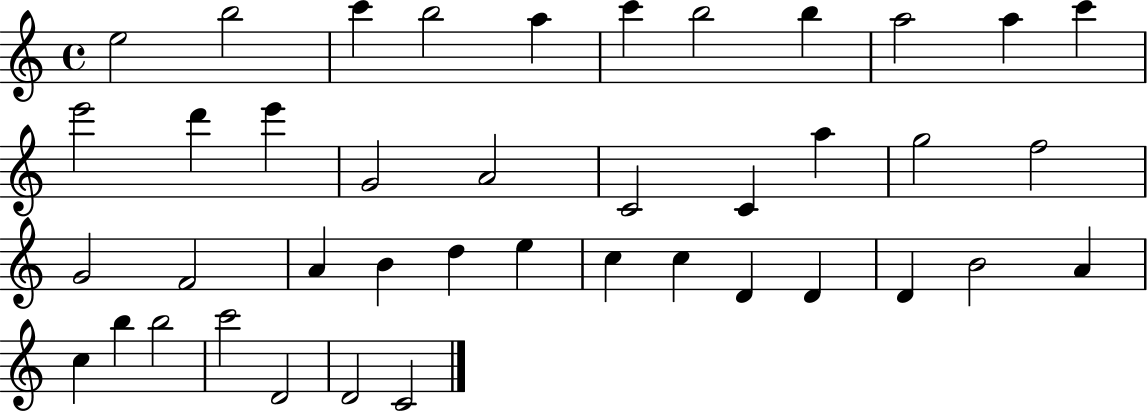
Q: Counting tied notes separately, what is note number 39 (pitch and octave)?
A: D4